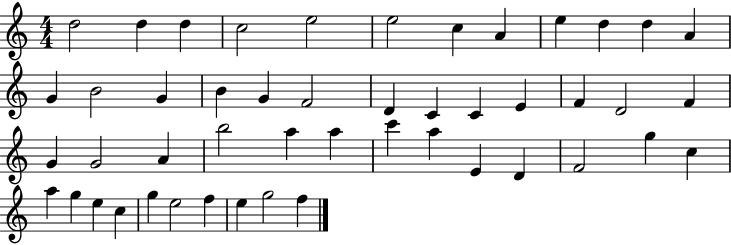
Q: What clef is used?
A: treble